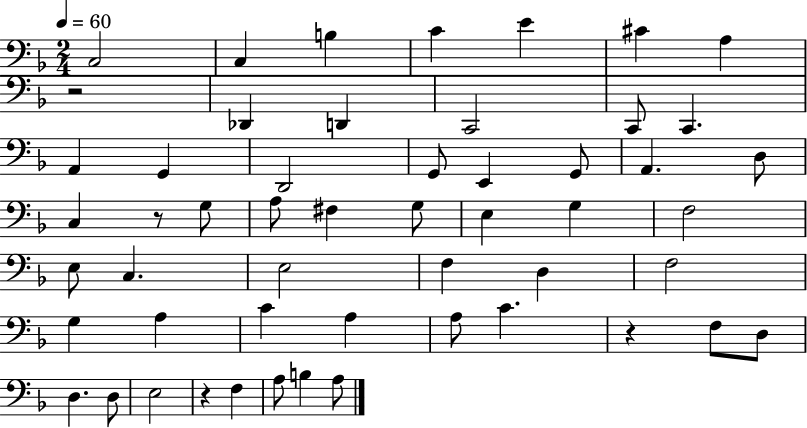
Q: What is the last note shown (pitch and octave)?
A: A3